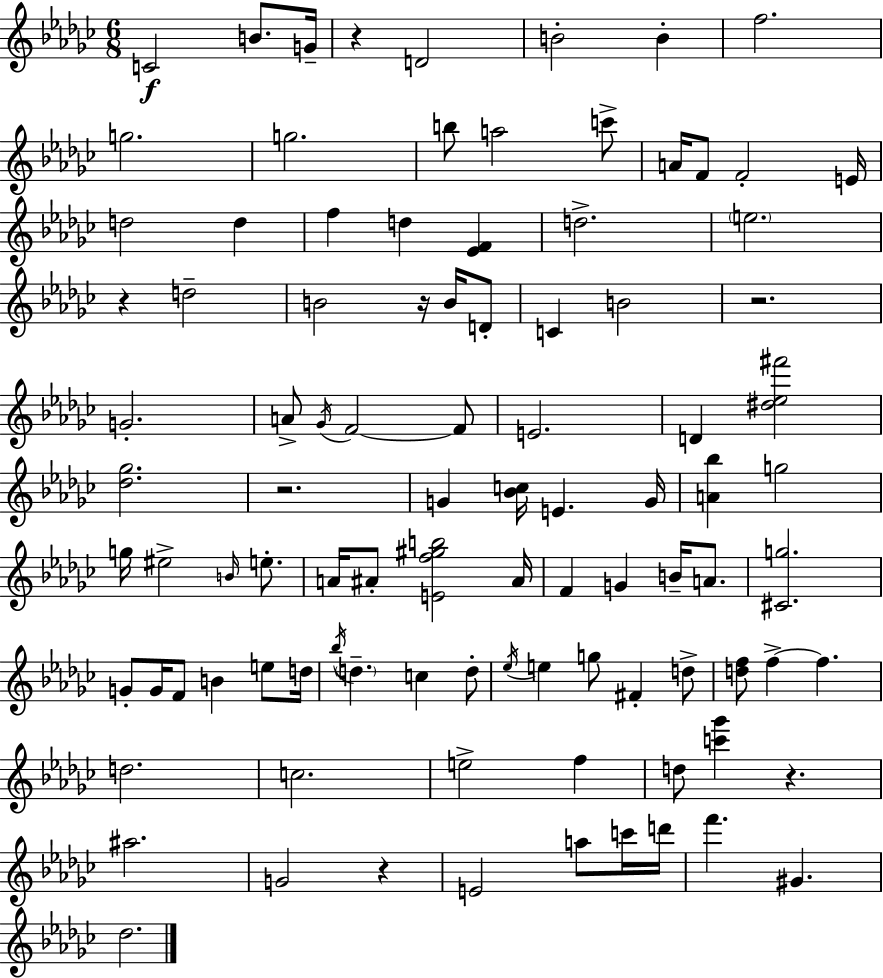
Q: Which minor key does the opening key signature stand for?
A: Eb minor